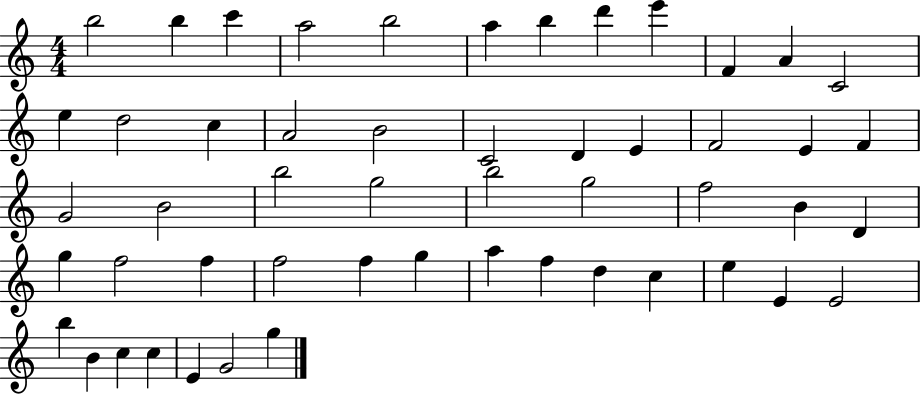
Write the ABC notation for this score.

X:1
T:
M:4/4
L:1/8
K:C
b4 b2 c'2 | a4 b4 | a2 b2 d'2 e'2 | F2 A2 C4 |
e2 d4 c2 | A4 B4 | C4 D2 E2 | F4 E2 F2 |
G4 B4 | b4 g4 | b4 g4 | f4 B2 D2 |
g2 f4 f2 | f4 f2 g2 | a2 f2 d2 c2 | e2 E2 E4 |
b2 B2 c2 c2 | E2 G4 g2 |]